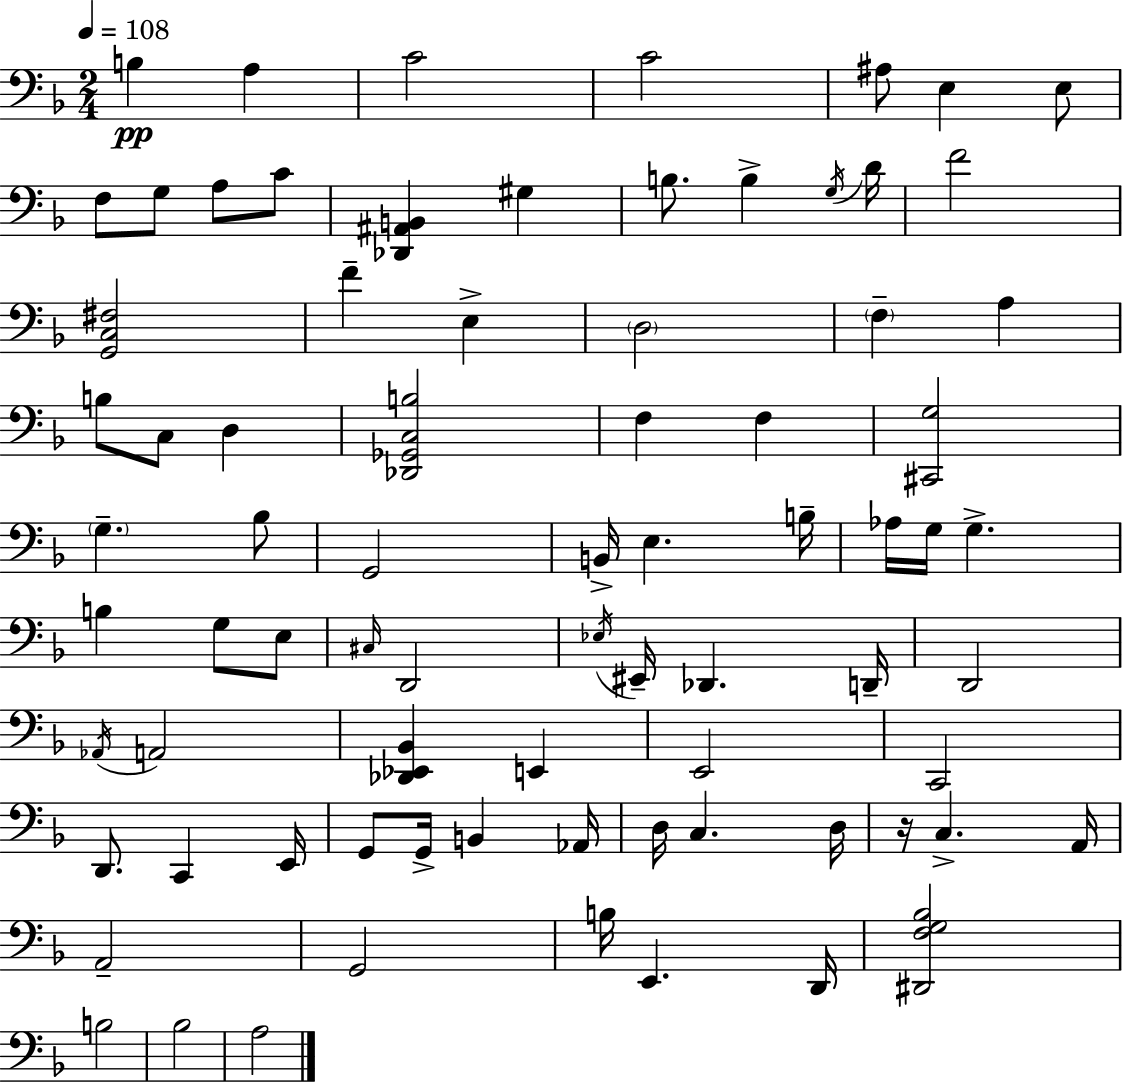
{
  \clef bass
  \numericTimeSignature
  \time 2/4
  \key f \major
  \tempo 4 = 108
  b4\pp a4 | c'2 | c'2 | ais8 e4 e8 | \break f8 g8 a8 c'8 | <des, ais, b,>4 gis4 | b8. b4-> \acciaccatura { g16 } d'16 | f'2 | \break <g, c fis>2 | f'4-- e4-> | \parenthesize d2 | \parenthesize f4-- a4 | \break b8 c8 d4 | <des, ges, c b>2 | f4 f4 | <cis, g>2 | \break \parenthesize g4.-- bes8 | g,2 | b,16-> e4. b16-- | aes16 g16 g4.-> | \break b4 g8 e8 | \grace { cis16 } d,2 | \acciaccatura { ees16 } eis,16-- des,4. d,16-- | d,2 | \break \acciaccatura { aes,16 } a,2 | <des, ees, bes,>4 e,4 | e,2 | c,2 | \break d,8. c,4 e,16 | g,8 g,16-> b,4 aes,16 | d16 c4. d16 | r16 c4.-> a,16 | \break a,2-- | g,2 | b16 e,4. d,16 | <dis, f g bes>2 | \break b2 | bes2 | a2 | \bar "|."
}